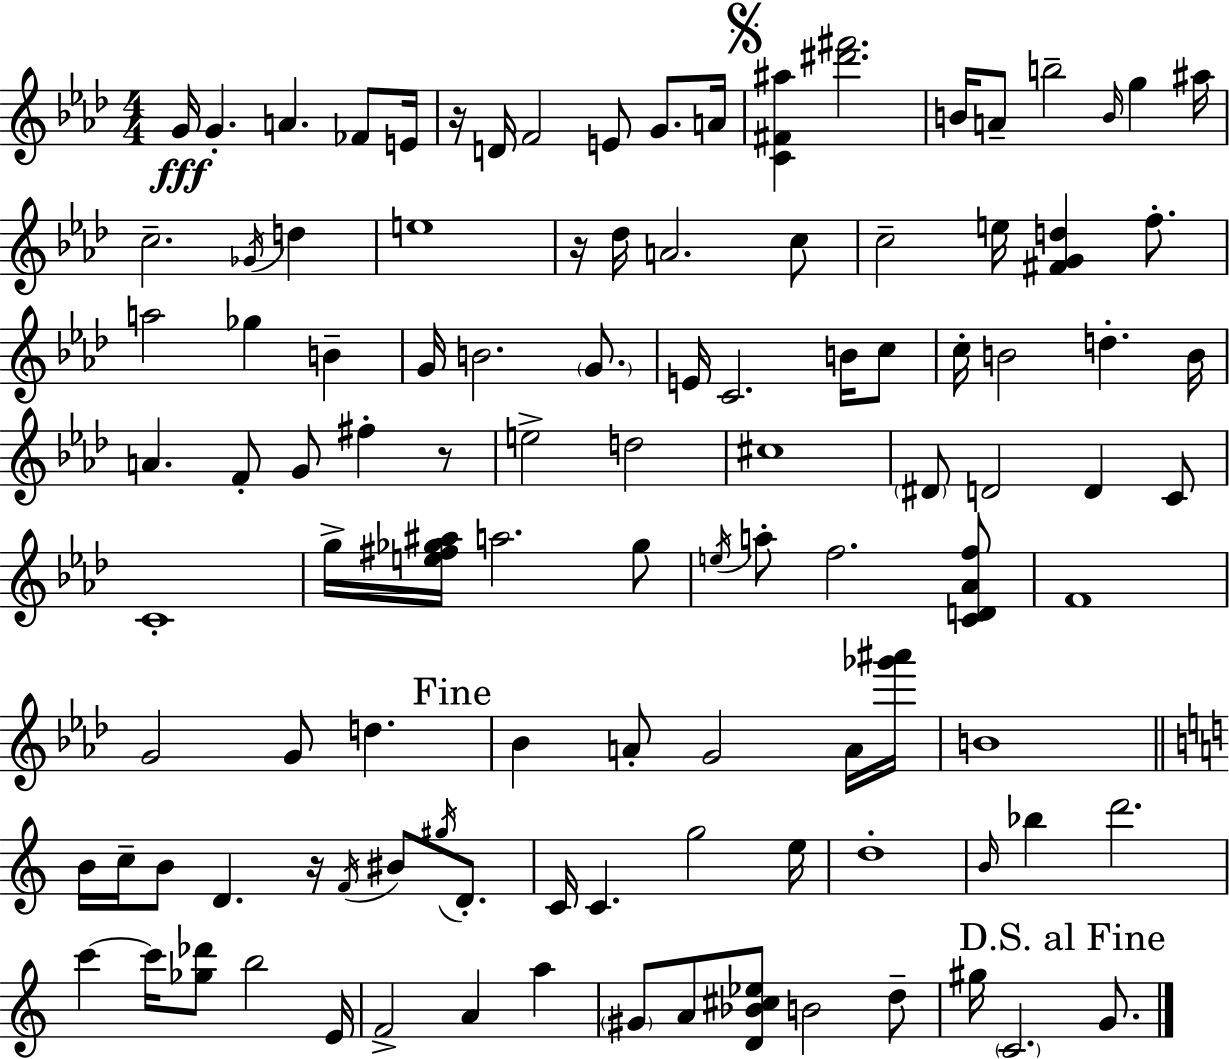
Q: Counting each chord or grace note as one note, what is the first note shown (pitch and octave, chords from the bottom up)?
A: G4